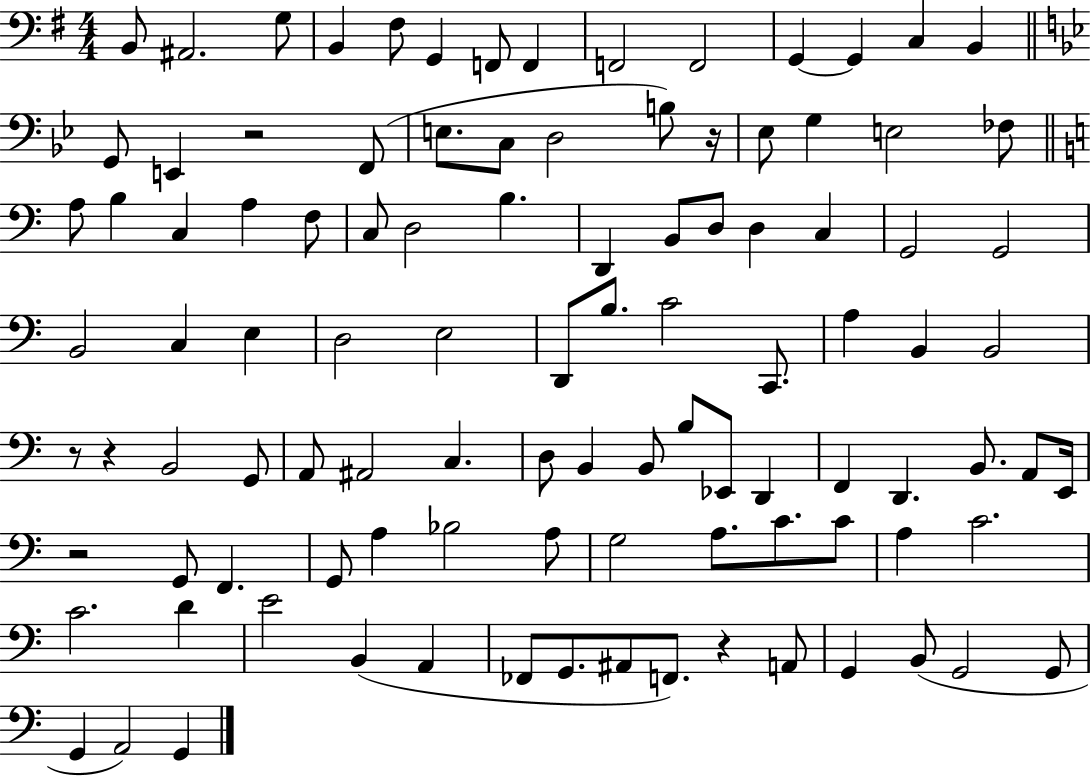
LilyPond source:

{
  \clef bass
  \numericTimeSignature
  \time 4/4
  \key g \major
  b,8 ais,2. g8 | b,4 fis8 g,4 f,8 f,4 | f,2 f,2 | g,4~ g,4 c4 b,4 | \break \bar "||" \break \key bes \major g,8 e,4 r2 f,8( | e8. c8 d2 b8) r16 | ees8 g4 e2 fes8 | \bar "||" \break \key a \minor a8 b4 c4 a4 f8 | c8 d2 b4. | d,4 b,8 d8 d4 c4 | g,2 g,2 | \break b,2 c4 e4 | d2 e2 | d,8 b8. c'2 c,8. | a4 b,4 b,2 | \break r8 r4 b,2 g,8 | a,8 ais,2 c4. | d8 b,4 b,8 b8 ees,8 d,4 | f,4 d,4. b,8. a,8 e,16 | \break r2 g,8 f,4. | g,8 a4 bes2 a8 | g2 a8. c'8. c'8 | a4 c'2. | \break c'2. d'4 | e'2 b,4( a,4 | fes,8 g,8. ais,8 f,8.) r4 a,8 | g,4 b,8( g,2 g,8 | \break g,4 a,2) g,4 | \bar "|."
}